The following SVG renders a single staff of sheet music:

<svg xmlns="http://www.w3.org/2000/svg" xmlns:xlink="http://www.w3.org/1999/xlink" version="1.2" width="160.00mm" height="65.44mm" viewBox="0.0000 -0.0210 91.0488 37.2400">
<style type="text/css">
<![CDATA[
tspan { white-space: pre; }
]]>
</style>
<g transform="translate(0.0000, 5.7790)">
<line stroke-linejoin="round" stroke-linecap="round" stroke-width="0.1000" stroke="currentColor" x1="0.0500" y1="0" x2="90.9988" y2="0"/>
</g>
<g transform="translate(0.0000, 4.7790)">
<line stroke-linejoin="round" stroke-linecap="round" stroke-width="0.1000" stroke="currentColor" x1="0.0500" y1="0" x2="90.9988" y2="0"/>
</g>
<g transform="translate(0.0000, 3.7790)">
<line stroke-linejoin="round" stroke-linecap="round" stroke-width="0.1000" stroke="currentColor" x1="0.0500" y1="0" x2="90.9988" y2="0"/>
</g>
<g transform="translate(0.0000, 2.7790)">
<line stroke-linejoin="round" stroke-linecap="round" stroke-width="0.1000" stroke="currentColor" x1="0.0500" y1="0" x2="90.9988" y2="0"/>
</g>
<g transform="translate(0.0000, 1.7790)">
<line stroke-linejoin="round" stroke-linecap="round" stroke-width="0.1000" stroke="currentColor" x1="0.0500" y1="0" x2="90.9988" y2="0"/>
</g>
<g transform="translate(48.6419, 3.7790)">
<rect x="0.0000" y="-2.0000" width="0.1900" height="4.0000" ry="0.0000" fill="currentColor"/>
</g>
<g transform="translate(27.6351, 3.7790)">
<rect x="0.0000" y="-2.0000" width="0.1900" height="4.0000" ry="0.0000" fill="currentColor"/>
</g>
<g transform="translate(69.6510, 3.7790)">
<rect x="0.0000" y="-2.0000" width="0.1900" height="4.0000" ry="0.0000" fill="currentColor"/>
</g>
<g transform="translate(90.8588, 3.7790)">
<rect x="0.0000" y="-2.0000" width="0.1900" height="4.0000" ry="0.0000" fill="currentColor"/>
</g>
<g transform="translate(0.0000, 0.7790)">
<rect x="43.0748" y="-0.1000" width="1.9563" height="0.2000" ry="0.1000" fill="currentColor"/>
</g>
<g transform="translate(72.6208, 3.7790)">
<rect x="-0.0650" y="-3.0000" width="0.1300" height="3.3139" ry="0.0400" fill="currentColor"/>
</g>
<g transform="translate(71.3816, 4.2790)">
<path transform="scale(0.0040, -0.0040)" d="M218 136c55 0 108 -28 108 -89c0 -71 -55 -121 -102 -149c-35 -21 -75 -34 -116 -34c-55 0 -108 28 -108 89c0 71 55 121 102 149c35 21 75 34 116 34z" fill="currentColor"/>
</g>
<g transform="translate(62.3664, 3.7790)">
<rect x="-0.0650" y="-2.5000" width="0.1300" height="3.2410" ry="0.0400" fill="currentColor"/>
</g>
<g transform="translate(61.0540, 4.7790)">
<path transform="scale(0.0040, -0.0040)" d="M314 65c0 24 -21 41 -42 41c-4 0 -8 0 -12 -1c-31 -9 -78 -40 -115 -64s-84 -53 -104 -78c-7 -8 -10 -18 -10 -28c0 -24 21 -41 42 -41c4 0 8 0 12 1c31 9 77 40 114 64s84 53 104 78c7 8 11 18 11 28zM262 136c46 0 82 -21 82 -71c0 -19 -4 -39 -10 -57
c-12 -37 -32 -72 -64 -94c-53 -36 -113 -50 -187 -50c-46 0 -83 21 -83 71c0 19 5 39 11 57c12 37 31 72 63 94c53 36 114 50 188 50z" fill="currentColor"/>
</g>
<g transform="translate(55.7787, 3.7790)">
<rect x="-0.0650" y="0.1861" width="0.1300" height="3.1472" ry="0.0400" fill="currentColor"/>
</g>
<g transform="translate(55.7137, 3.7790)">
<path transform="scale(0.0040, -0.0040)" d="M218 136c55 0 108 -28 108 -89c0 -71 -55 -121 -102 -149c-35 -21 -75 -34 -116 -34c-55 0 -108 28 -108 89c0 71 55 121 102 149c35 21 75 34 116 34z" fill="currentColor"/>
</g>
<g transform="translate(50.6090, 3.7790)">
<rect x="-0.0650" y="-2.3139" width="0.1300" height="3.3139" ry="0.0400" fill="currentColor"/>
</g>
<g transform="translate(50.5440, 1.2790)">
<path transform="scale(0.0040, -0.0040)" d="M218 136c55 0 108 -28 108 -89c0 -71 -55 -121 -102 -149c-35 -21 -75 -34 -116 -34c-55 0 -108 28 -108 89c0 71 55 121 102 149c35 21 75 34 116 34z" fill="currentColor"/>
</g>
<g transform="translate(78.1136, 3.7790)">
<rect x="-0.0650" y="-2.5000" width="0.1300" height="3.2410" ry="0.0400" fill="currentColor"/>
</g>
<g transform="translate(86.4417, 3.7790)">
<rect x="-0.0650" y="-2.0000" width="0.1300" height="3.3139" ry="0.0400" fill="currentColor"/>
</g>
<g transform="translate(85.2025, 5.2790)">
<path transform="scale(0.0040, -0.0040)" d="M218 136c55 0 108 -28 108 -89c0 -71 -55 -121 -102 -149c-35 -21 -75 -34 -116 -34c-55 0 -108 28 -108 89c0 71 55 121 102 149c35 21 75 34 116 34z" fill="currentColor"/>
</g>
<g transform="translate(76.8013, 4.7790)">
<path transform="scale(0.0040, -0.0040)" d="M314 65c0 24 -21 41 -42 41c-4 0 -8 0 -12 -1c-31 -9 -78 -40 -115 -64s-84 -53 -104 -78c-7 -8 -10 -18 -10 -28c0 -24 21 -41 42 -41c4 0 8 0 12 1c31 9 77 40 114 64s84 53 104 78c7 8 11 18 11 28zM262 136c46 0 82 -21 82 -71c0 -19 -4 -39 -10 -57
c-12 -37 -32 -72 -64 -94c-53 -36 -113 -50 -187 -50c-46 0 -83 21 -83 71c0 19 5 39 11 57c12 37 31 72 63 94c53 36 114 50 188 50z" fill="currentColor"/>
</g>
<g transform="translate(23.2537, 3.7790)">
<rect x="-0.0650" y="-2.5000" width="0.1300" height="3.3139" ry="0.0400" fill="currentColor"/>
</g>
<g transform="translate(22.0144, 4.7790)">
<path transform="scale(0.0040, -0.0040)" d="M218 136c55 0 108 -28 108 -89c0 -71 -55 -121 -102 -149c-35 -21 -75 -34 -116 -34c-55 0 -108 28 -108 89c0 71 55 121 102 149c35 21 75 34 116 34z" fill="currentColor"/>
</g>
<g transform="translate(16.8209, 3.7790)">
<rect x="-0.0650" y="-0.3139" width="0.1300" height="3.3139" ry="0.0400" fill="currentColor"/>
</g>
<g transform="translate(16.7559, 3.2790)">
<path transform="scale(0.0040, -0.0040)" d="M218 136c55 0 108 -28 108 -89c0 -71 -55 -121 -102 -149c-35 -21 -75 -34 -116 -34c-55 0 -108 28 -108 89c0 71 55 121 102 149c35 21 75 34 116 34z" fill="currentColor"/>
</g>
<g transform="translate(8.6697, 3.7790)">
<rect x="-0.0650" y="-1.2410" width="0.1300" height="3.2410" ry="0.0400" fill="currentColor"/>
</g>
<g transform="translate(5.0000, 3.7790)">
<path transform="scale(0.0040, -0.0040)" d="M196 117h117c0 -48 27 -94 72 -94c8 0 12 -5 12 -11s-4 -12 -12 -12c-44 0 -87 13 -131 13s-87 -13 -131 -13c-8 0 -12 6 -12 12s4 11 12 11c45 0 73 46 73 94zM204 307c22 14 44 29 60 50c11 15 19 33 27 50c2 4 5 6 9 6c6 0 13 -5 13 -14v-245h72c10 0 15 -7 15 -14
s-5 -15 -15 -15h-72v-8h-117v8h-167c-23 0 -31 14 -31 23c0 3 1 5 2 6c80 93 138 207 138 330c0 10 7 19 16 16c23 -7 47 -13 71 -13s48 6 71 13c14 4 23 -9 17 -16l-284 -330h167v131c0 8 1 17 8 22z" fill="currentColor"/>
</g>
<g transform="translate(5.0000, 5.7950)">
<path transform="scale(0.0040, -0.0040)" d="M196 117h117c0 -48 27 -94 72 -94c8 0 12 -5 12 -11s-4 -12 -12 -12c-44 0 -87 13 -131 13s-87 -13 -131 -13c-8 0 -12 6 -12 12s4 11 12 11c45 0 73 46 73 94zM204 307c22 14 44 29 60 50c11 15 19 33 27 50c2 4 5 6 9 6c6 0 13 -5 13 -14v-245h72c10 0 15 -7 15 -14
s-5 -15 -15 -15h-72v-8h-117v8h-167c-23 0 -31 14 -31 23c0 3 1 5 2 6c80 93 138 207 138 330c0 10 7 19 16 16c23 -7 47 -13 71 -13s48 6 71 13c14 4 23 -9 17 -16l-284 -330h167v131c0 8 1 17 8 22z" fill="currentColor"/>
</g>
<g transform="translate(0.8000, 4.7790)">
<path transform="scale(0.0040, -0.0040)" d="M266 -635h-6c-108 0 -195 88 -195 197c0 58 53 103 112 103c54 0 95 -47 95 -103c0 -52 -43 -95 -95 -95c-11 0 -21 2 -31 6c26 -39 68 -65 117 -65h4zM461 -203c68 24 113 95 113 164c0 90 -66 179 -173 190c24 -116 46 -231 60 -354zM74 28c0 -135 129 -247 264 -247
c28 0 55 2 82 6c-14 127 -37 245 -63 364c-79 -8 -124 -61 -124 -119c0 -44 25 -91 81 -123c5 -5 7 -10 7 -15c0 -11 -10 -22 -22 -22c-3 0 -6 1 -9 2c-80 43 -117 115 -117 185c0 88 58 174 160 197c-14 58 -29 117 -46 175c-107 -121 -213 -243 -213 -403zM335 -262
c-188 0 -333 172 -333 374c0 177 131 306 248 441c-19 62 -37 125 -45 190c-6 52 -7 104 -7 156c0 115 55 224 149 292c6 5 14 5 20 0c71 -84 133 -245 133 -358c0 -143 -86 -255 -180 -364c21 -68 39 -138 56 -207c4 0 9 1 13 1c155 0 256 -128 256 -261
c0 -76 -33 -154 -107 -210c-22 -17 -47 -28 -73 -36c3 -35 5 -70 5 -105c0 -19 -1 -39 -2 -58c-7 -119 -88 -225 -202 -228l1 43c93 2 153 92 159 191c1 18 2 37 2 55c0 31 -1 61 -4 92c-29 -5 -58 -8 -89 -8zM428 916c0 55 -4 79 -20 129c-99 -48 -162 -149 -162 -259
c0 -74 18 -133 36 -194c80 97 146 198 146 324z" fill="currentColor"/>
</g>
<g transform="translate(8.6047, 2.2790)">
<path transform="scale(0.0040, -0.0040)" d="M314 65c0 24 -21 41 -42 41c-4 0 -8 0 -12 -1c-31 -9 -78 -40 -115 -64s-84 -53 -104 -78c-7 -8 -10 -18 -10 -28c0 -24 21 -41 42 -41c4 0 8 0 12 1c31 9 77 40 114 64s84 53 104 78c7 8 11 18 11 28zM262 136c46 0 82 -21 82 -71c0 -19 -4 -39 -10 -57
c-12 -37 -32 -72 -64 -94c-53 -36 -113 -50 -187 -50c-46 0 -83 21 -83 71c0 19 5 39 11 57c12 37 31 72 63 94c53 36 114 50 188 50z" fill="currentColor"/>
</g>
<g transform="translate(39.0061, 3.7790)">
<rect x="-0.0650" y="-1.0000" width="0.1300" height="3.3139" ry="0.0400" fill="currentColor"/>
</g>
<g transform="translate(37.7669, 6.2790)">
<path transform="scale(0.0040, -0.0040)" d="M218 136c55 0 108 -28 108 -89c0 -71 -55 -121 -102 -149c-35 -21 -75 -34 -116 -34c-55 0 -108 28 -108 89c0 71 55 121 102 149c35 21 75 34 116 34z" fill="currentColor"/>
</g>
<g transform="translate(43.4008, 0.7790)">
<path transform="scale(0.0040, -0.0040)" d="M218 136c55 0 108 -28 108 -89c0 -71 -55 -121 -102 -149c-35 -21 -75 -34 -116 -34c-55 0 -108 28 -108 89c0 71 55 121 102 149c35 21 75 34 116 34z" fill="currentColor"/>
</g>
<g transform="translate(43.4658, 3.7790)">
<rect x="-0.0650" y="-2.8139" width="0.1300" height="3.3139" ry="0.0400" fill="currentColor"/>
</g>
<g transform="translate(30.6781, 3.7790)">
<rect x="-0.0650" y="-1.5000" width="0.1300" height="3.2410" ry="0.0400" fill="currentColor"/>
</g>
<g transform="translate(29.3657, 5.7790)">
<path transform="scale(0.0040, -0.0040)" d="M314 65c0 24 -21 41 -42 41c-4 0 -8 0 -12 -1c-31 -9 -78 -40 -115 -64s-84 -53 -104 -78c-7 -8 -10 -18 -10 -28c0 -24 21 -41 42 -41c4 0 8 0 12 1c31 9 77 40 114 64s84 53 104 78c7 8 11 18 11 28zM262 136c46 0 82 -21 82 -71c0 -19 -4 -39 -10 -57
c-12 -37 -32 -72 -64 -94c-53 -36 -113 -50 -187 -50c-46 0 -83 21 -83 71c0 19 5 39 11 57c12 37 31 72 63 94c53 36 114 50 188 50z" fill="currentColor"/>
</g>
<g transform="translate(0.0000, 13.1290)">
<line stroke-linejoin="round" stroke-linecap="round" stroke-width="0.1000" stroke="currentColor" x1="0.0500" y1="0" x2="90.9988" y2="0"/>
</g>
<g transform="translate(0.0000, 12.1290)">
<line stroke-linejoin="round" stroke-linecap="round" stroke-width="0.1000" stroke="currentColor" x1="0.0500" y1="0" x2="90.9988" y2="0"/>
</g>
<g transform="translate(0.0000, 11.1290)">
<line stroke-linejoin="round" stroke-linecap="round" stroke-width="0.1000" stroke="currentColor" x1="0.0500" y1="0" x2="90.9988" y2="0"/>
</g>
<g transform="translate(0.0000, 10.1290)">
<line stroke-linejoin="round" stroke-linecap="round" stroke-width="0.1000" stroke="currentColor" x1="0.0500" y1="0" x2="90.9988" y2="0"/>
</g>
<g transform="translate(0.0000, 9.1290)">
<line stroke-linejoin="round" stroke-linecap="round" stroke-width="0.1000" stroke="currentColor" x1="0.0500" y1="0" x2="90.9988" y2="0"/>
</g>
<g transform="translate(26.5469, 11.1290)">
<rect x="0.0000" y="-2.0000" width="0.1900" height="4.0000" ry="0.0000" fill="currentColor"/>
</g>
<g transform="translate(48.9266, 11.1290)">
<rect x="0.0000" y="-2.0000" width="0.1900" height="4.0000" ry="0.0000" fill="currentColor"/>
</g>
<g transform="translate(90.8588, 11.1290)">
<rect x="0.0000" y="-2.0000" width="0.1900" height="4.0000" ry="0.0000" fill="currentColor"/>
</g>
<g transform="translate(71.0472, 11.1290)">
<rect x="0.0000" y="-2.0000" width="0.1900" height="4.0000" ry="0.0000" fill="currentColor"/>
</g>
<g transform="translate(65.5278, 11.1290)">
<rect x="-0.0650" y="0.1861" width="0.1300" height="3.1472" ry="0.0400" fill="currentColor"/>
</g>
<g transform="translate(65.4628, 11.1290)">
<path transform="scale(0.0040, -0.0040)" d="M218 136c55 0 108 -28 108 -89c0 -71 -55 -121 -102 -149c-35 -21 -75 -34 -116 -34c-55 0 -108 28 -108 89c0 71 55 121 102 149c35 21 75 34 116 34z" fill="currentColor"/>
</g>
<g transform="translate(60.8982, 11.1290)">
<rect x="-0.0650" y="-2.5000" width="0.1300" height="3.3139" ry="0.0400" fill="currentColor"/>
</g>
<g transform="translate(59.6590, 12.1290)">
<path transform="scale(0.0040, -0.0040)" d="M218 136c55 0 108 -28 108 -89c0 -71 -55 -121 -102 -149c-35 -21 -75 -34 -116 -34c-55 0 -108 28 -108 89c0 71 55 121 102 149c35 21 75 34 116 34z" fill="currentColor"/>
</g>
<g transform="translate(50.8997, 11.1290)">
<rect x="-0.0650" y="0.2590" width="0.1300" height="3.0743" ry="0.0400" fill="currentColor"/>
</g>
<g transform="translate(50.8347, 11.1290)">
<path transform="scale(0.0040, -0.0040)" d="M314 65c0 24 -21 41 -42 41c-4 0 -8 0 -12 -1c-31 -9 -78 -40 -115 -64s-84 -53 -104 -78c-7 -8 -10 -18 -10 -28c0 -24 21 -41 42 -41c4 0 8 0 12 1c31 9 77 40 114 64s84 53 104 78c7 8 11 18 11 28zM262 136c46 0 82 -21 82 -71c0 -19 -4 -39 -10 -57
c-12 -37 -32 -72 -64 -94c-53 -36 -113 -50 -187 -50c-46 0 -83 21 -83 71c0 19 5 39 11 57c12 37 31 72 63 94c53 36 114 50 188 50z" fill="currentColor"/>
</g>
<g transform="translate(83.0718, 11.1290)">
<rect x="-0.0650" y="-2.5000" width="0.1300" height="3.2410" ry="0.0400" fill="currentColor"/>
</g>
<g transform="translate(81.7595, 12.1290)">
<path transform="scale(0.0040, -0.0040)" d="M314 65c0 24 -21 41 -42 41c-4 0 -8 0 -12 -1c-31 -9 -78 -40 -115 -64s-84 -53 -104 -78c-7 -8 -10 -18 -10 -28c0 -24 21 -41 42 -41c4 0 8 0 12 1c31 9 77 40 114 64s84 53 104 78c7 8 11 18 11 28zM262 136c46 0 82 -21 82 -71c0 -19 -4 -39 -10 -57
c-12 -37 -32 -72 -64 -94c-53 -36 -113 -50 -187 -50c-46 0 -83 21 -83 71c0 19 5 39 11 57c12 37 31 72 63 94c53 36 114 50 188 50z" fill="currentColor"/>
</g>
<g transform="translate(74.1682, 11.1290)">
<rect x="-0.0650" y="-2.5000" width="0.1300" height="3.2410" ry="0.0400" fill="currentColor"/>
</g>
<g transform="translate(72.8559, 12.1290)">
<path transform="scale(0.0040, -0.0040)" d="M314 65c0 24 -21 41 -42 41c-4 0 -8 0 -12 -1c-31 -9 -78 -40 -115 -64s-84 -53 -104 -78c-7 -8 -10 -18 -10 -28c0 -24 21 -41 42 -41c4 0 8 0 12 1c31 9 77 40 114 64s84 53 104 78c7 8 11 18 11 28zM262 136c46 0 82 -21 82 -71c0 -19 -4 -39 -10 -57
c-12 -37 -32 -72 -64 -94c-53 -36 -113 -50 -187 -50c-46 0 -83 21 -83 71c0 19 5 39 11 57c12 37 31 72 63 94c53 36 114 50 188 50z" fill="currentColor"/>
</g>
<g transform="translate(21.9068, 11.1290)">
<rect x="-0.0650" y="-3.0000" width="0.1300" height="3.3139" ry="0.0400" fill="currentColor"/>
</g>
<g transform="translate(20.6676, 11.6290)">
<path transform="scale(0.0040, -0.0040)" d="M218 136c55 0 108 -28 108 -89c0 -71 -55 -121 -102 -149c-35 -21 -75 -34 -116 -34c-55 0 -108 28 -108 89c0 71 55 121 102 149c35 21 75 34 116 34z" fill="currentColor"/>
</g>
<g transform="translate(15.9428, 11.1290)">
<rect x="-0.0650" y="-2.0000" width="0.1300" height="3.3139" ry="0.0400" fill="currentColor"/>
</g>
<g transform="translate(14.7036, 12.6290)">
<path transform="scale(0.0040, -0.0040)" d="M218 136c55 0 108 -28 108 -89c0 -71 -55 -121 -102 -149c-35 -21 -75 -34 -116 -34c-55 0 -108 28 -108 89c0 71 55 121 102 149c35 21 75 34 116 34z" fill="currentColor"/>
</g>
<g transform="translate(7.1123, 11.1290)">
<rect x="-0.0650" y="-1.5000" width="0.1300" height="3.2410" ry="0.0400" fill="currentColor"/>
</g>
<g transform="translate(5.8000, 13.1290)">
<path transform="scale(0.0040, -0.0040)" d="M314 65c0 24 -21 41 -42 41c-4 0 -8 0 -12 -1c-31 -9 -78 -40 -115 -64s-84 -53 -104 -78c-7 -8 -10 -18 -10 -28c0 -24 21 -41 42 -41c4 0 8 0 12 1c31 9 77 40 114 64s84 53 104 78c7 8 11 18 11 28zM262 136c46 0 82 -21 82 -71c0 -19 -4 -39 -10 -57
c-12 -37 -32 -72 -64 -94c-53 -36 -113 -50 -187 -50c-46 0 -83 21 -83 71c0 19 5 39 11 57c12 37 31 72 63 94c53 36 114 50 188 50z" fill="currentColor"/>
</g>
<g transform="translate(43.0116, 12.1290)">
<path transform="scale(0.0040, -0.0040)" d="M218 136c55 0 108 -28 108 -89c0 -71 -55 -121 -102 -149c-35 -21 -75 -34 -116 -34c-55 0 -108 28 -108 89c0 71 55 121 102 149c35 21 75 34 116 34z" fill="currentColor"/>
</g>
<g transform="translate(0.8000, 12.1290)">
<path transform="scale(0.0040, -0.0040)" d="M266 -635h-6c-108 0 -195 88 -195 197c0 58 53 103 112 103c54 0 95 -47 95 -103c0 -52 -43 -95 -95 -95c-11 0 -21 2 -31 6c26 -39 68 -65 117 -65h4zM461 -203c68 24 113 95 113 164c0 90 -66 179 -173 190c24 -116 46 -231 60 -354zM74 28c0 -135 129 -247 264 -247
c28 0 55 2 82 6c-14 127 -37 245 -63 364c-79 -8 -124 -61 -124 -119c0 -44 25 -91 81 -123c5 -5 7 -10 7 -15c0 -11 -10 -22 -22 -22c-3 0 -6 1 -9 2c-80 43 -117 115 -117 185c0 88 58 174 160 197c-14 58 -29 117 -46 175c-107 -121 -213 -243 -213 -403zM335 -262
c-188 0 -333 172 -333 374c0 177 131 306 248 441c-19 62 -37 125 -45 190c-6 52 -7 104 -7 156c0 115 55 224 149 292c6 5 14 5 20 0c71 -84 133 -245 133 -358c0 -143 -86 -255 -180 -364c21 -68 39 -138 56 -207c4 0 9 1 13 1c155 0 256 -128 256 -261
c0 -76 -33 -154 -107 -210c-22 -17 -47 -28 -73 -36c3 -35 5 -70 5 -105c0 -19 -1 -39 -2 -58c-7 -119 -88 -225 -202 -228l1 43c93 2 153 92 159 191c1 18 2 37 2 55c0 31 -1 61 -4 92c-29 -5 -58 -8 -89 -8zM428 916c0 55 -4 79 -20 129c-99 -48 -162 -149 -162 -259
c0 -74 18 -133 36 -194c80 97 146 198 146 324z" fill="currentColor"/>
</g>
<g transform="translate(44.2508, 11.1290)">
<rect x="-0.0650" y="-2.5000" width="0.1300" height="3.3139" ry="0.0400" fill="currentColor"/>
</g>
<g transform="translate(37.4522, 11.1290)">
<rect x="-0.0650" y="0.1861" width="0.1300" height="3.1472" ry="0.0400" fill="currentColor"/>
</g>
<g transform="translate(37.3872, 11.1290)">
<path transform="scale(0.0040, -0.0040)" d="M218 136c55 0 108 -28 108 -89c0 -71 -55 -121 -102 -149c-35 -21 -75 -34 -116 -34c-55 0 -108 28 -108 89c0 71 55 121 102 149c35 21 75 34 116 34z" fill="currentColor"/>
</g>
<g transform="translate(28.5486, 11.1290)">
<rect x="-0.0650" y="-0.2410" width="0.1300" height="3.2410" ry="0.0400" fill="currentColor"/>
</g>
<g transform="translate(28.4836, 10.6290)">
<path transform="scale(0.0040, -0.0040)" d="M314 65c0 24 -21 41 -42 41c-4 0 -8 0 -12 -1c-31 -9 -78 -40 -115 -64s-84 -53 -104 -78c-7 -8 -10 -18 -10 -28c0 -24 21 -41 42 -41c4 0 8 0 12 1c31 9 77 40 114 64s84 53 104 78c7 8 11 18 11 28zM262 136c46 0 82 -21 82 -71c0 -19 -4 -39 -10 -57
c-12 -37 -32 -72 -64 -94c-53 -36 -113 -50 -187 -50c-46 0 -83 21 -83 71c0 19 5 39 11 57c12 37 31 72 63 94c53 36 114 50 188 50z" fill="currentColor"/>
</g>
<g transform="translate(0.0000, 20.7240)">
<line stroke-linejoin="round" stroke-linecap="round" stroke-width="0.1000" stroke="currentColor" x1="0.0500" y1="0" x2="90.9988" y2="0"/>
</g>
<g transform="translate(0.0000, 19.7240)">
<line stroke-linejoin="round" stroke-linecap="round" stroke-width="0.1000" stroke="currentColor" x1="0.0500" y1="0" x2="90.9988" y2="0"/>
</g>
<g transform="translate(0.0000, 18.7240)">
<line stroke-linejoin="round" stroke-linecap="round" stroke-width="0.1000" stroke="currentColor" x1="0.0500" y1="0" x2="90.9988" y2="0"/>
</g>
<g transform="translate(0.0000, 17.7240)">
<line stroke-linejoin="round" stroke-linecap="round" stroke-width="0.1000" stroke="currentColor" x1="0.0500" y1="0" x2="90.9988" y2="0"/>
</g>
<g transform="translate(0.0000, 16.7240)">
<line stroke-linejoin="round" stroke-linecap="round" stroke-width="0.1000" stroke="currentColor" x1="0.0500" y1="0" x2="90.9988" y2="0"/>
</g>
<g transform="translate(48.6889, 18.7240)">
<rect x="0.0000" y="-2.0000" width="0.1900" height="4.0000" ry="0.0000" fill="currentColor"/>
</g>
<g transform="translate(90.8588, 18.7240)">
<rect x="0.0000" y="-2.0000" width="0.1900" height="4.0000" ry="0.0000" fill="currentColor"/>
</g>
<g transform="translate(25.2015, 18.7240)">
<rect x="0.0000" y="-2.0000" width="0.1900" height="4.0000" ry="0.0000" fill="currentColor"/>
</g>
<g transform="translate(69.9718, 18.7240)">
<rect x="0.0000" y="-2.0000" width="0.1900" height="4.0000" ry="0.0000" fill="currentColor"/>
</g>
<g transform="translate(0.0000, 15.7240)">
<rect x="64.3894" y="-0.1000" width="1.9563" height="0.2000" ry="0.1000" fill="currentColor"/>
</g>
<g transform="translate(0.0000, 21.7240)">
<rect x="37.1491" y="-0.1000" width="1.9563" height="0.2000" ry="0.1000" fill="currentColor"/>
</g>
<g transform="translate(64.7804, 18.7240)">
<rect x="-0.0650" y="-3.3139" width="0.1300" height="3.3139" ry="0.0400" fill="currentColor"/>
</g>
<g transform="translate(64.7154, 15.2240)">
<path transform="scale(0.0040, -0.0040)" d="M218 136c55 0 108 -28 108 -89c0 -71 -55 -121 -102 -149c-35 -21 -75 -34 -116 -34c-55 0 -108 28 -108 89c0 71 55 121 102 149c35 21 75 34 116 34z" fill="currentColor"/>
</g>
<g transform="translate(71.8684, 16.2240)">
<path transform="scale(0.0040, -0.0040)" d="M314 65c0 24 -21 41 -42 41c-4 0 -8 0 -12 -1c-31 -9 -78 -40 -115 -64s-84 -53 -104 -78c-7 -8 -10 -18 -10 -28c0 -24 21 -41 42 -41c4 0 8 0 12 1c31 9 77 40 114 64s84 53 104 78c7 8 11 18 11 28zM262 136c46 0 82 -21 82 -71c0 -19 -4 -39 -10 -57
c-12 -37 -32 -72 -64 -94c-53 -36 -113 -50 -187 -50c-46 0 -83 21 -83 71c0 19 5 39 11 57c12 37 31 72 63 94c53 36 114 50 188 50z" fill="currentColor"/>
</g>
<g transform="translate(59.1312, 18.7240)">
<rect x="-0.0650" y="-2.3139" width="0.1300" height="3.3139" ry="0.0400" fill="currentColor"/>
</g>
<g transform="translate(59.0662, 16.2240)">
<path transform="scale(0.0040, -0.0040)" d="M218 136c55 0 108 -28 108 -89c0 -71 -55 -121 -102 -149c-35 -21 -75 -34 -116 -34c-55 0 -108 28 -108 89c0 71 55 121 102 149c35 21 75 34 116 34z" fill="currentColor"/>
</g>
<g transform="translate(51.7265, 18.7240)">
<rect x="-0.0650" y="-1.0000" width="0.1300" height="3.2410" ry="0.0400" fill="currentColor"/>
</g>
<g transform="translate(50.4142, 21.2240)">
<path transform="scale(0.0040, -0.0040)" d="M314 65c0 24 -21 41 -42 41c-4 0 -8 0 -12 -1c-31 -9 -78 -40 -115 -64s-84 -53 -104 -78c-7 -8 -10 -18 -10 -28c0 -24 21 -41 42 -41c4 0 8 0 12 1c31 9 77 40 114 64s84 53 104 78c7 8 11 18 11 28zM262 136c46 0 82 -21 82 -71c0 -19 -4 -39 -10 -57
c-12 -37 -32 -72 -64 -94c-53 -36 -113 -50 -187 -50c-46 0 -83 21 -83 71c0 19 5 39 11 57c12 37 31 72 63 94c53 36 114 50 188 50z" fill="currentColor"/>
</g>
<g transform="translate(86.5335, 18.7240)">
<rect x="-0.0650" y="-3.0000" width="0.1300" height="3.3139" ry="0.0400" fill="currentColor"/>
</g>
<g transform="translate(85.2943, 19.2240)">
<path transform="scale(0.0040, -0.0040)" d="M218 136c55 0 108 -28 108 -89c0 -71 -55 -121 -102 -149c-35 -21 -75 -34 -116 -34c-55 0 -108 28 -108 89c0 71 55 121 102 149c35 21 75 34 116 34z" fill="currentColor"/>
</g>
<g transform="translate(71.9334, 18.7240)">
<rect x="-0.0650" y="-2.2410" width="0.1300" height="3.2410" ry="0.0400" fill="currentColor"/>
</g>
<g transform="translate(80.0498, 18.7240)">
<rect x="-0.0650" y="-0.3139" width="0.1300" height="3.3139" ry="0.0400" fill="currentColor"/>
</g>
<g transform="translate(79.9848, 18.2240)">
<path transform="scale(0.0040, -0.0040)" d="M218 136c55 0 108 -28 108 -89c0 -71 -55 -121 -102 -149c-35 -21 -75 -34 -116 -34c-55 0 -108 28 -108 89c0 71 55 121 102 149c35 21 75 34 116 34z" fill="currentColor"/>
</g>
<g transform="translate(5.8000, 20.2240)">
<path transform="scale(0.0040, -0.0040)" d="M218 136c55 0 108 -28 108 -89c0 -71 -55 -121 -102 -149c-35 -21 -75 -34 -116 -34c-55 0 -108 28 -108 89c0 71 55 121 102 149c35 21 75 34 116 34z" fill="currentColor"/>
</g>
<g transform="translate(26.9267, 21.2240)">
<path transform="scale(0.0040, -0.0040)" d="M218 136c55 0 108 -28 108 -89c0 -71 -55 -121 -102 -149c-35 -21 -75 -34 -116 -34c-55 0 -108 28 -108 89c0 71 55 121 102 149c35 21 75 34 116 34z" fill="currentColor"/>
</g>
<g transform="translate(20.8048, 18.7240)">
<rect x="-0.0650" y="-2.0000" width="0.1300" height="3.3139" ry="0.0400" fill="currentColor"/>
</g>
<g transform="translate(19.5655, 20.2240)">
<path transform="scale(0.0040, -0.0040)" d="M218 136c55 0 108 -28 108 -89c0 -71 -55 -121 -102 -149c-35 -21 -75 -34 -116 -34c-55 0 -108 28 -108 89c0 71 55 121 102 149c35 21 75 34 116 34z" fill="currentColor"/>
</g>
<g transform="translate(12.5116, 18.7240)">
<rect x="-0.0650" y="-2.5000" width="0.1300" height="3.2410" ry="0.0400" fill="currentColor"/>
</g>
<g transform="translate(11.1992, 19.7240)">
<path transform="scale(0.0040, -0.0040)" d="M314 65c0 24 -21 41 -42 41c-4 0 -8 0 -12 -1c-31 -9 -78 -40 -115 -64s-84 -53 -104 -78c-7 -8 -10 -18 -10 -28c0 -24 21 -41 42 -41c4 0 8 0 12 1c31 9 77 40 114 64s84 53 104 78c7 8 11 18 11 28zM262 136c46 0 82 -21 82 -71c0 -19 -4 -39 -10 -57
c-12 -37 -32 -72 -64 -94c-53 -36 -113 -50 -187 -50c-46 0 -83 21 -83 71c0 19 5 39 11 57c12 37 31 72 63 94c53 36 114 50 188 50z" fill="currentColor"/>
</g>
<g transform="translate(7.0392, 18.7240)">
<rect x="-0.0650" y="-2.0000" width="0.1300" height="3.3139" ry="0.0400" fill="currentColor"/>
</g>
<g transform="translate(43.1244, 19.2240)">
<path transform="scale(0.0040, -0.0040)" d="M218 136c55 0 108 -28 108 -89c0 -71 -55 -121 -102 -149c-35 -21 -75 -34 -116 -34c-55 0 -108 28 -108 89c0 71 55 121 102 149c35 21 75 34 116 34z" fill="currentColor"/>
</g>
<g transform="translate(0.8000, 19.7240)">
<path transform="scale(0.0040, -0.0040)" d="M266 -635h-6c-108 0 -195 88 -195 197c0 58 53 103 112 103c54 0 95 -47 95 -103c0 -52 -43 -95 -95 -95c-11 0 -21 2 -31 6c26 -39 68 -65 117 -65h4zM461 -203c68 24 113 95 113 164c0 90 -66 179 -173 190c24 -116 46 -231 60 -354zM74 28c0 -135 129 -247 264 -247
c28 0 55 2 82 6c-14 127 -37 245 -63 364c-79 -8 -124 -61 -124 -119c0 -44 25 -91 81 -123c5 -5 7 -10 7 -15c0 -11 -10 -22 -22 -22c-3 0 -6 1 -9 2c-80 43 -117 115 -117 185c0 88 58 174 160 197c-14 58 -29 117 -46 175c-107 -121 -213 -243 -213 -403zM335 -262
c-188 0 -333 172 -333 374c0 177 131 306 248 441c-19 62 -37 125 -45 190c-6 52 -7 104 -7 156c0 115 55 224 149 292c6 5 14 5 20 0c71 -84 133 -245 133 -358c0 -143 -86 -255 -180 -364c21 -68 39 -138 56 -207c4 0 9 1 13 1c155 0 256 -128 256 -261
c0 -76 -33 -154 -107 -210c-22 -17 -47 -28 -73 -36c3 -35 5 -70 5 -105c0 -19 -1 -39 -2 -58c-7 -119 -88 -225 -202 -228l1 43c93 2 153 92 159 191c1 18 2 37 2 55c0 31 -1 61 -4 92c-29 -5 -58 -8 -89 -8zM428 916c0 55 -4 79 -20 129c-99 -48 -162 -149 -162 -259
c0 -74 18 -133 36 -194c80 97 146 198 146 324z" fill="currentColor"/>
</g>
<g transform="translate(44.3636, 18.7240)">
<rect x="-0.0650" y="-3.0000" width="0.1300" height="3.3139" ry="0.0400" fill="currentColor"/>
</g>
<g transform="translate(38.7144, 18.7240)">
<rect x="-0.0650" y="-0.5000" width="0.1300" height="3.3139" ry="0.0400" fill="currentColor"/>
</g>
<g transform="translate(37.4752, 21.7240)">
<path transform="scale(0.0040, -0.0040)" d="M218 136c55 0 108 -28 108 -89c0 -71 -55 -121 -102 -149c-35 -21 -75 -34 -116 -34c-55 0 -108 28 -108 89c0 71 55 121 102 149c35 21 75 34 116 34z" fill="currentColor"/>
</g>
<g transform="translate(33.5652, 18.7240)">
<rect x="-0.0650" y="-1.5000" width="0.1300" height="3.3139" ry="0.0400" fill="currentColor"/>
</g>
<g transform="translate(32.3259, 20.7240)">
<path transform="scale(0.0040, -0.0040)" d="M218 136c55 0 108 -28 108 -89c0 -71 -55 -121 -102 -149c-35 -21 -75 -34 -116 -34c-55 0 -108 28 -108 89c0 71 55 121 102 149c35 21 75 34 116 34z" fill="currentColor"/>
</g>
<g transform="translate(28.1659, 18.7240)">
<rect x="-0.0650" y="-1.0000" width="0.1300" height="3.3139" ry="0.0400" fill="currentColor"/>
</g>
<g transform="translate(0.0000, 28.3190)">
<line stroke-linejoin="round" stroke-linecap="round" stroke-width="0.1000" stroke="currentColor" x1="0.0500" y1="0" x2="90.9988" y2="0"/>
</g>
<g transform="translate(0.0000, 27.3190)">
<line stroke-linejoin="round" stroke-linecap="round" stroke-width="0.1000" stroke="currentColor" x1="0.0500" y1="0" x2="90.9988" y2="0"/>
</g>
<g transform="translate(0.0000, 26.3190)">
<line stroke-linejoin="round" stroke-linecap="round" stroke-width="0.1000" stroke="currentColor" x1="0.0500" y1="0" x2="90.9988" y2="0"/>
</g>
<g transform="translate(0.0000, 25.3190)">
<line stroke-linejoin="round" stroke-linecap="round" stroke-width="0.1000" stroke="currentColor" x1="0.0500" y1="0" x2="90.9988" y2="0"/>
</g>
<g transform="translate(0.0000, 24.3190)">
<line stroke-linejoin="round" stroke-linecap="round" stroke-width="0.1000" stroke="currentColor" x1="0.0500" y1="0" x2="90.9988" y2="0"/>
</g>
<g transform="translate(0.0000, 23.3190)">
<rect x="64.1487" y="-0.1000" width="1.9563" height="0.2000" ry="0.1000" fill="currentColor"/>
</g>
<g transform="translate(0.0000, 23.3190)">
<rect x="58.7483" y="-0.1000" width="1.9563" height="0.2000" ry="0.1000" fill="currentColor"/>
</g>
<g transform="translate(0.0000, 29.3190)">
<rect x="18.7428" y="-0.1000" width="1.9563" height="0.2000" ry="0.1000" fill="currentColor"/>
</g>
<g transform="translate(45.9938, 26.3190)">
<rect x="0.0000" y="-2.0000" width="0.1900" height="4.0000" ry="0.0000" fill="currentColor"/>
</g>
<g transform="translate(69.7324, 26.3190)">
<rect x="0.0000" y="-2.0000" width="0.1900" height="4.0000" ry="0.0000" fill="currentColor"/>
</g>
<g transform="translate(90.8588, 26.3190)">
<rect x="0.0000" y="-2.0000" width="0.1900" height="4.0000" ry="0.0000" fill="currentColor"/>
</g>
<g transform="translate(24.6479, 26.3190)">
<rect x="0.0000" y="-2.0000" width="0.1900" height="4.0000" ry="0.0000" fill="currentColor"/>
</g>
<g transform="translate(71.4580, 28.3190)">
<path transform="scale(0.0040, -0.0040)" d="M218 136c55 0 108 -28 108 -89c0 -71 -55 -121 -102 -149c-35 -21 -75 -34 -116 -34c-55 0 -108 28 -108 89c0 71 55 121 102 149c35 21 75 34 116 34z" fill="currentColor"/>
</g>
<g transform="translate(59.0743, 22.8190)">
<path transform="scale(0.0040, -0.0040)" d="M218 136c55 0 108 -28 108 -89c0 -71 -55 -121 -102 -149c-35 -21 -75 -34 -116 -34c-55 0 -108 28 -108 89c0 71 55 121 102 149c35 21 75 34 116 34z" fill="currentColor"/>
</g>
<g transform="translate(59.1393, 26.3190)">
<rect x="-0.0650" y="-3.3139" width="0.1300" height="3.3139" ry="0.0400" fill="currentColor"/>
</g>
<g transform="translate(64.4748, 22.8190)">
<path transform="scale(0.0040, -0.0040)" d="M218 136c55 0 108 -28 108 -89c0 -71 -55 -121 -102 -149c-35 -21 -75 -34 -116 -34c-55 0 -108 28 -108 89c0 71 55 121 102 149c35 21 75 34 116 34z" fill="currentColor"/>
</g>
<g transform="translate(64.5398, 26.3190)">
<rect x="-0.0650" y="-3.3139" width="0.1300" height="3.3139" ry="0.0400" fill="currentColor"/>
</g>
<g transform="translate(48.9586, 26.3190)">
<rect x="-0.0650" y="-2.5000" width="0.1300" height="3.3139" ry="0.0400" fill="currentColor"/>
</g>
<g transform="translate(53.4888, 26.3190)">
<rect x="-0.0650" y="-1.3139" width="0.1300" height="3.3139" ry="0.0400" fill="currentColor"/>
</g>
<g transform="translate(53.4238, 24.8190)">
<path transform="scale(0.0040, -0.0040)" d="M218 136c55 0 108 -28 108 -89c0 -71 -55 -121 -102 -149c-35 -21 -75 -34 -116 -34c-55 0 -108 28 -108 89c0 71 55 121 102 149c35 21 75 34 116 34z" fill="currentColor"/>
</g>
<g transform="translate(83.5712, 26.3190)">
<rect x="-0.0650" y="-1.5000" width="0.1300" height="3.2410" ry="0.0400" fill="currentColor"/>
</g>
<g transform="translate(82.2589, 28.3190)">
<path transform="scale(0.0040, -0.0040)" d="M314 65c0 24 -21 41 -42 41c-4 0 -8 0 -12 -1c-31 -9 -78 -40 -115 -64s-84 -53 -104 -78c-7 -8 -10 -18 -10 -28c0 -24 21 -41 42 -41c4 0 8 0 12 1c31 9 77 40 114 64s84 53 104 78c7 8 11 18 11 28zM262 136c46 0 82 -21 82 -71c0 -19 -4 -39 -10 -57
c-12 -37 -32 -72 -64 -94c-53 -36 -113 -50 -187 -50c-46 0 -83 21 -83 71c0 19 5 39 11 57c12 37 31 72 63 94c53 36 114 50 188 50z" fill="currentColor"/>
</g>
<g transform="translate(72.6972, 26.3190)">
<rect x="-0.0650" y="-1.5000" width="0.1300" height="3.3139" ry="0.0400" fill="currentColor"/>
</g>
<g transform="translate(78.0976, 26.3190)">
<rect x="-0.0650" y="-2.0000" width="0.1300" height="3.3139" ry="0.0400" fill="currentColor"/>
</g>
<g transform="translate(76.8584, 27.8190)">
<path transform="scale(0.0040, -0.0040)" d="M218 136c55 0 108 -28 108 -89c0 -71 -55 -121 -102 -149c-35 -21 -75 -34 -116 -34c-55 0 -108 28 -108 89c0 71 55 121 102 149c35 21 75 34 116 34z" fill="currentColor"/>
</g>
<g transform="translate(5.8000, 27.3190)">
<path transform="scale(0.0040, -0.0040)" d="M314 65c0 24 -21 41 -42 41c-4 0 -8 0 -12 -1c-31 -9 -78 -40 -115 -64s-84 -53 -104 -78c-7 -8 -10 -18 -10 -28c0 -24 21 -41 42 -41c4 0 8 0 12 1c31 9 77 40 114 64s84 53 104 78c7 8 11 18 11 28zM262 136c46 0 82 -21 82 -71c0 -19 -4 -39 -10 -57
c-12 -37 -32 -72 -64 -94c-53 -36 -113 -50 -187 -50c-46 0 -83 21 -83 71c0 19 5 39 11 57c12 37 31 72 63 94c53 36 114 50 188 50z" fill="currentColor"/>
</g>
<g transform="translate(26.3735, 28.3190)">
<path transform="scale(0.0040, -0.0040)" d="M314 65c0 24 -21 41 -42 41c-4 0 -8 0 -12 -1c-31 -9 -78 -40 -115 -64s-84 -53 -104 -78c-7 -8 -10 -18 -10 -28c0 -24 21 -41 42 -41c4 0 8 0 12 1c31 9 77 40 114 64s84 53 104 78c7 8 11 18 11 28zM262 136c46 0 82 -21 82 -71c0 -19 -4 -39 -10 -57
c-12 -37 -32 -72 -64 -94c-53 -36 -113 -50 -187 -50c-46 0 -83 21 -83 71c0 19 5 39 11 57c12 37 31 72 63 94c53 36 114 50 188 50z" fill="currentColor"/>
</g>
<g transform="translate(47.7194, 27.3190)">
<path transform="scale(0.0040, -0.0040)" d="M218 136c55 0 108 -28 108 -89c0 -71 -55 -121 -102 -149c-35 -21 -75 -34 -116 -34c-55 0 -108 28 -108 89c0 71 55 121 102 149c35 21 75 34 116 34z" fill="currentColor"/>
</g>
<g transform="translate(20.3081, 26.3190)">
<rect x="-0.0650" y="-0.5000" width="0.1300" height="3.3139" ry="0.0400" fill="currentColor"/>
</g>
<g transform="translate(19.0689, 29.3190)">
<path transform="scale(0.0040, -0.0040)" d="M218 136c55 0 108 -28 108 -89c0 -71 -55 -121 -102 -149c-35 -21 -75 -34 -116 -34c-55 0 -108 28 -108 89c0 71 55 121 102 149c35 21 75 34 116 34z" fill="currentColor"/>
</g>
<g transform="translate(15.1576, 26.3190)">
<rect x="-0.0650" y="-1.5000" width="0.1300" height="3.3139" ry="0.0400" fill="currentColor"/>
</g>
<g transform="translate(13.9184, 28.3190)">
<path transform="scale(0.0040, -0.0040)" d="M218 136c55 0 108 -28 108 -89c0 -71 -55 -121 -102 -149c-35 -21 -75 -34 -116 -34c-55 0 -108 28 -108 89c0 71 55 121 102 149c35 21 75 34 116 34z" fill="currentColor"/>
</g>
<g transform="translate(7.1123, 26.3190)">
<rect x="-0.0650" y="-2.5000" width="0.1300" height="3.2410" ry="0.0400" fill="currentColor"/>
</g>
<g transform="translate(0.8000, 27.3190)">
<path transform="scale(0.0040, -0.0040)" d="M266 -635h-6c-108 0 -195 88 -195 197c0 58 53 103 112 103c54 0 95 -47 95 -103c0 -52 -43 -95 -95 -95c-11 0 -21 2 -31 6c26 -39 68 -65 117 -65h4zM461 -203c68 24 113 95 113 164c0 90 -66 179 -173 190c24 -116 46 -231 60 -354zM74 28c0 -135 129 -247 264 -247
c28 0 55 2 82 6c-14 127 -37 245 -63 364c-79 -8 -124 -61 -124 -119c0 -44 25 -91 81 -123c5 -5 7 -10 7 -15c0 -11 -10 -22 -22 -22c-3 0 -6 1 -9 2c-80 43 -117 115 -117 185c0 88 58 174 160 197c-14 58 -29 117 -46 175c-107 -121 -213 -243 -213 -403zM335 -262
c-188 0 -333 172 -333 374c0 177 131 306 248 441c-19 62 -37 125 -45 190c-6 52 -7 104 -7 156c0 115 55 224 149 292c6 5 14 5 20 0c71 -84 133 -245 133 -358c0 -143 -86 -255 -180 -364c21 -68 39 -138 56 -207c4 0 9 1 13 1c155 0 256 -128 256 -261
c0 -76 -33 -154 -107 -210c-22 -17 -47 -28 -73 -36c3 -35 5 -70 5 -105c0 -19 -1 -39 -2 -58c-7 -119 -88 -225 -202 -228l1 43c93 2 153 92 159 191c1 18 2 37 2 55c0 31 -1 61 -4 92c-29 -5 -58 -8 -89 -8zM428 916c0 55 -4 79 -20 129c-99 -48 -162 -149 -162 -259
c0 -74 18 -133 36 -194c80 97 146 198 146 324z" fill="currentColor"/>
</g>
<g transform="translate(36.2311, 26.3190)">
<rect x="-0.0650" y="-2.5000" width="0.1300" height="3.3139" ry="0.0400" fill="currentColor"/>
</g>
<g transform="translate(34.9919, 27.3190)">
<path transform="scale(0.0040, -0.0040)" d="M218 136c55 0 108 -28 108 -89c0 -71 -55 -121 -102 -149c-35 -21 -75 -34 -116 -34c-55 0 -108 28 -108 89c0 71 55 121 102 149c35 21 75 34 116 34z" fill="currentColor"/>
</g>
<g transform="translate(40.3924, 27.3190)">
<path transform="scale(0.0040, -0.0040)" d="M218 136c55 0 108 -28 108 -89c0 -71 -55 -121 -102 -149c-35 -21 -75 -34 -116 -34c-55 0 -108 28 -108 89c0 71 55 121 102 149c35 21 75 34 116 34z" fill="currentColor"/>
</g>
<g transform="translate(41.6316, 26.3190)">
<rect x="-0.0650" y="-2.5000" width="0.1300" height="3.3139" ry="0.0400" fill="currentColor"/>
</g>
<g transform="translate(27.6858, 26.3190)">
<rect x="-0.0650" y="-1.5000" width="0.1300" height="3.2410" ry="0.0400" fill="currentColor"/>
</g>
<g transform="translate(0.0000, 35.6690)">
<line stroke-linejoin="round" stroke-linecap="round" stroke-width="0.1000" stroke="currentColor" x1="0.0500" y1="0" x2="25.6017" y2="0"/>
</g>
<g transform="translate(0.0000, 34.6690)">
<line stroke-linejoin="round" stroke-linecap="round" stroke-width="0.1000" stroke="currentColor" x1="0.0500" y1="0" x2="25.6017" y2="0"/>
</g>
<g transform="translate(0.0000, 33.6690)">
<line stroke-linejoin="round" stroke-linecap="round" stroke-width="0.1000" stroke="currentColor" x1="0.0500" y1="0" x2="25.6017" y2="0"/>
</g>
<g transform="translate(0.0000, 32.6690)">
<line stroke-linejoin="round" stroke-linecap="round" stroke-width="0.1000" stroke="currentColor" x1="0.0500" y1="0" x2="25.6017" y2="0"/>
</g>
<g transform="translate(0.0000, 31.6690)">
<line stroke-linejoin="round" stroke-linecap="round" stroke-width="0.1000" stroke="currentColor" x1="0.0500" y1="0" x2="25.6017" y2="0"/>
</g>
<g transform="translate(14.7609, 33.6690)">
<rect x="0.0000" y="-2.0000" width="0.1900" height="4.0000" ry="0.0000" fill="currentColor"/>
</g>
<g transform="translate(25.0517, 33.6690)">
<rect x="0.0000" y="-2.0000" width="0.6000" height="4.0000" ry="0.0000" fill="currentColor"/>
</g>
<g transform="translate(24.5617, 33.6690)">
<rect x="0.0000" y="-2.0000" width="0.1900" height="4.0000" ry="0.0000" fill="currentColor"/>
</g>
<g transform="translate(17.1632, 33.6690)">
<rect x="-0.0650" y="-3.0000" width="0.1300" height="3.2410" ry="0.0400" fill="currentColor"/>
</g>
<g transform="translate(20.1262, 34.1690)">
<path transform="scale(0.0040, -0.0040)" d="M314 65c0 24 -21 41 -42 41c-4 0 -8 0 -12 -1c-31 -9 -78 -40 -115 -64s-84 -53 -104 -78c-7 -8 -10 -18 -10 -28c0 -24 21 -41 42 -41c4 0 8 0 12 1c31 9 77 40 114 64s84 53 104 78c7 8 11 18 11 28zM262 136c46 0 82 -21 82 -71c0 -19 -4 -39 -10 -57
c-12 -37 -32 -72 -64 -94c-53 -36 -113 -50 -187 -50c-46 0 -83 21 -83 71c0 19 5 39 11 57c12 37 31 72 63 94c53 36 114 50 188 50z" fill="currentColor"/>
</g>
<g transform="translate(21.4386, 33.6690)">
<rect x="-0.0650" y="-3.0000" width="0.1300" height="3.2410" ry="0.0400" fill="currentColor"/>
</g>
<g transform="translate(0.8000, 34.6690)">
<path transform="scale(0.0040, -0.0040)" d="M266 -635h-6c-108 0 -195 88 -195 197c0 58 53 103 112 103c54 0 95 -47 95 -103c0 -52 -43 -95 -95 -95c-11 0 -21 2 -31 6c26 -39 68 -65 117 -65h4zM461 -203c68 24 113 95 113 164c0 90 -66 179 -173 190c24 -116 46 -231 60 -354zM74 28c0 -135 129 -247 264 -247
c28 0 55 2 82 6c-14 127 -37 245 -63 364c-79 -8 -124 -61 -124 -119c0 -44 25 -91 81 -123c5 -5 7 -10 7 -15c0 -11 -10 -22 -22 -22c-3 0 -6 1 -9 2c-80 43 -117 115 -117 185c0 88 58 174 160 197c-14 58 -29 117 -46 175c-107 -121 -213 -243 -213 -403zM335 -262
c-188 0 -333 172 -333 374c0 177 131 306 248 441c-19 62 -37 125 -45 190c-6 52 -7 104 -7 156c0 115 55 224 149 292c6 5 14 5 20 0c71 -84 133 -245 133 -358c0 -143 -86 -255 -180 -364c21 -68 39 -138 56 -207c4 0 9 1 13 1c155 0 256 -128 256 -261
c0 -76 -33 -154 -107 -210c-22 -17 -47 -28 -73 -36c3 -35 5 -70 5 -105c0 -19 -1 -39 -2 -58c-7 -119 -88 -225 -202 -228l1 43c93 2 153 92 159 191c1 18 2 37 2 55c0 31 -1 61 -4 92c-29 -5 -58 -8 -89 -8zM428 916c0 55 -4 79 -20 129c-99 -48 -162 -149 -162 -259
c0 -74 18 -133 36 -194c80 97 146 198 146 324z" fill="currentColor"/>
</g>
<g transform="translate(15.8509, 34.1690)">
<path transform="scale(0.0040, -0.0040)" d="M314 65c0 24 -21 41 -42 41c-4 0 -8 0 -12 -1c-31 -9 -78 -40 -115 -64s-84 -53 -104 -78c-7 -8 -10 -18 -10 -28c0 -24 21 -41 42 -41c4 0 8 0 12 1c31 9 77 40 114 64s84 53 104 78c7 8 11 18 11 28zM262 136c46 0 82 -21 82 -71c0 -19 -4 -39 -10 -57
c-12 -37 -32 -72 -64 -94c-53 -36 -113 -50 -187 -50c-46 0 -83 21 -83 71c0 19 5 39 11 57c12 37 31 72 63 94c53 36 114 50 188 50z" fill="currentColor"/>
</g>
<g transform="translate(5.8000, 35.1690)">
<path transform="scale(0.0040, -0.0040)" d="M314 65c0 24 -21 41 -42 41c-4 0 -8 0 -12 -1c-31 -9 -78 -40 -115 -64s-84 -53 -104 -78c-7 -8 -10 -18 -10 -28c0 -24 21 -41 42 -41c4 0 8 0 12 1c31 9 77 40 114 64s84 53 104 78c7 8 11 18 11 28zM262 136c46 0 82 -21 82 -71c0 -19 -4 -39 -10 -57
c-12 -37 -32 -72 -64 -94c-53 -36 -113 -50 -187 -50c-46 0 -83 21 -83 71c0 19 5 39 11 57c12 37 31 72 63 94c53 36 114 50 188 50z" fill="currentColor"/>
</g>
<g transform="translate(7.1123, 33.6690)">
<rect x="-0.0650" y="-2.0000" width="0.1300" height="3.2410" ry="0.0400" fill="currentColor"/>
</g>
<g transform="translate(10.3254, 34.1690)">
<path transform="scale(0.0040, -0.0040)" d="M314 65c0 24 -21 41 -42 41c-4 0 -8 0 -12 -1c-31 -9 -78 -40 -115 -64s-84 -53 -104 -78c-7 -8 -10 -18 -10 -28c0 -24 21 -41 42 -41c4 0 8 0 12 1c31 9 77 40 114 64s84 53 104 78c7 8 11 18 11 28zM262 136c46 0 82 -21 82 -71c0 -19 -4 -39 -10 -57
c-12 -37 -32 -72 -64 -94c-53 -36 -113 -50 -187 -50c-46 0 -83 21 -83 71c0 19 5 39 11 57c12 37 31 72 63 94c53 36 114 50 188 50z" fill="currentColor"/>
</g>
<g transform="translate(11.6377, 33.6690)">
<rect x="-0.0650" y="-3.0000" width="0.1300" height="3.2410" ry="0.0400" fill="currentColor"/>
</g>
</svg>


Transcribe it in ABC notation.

X:1
T:
M:4/4
L:1/8
K:C
e4 c2 G2 | E4 D2 a2 | g2 B2 G4 | A2 G4 F2 |
E4 F2 A2 | c4 B2 G2 | B4 G2 B2 | G4 G4 |
F2 G4 F2 | D2 E2 C2 A2 | D4 g2 b2 | g4 c2 A2 |
G4 E2 C2 | E4 G2 G2 | G2 e2 b2 b2 | E2 F2 E4 |
F4 A4 | A4 A4 |]